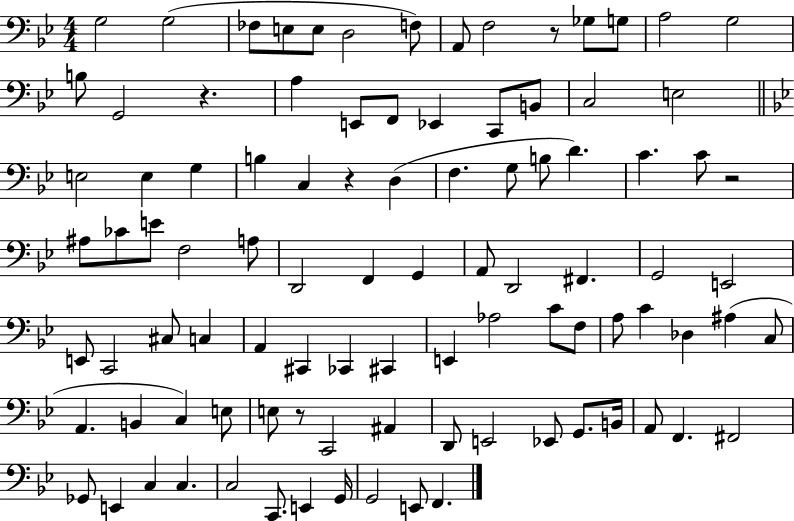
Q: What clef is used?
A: bass